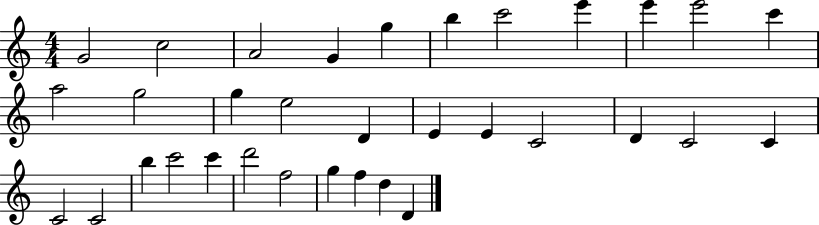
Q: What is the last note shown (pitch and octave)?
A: D4